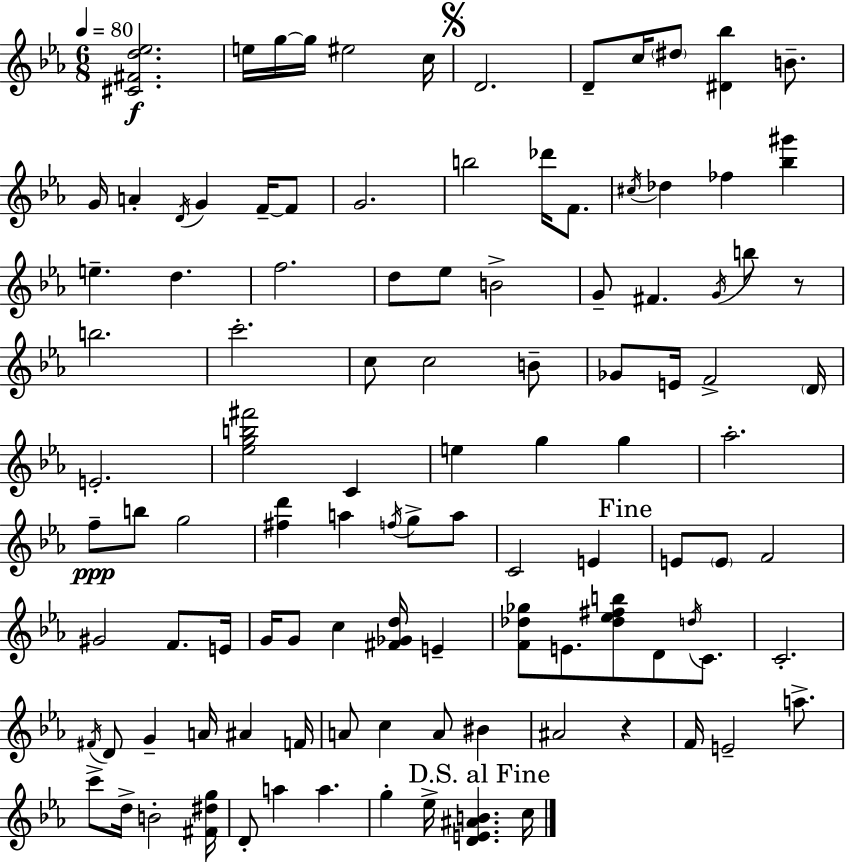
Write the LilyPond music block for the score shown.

{
  \clef treble
  \numericTimeSignature
  \time 6/8
  \key ees \major
  \tempo 4 = 80
  <cis' fis' d'' ees''>2.\f | e''16 g''16~ g''16 eis''2 c''16 | \mark \markup { \musicglyph "scripts.segno" } d'2. | d'8-- c''16 \parenthesize dis''8 <dis' bes''>4 b'8.-- | \break g'16 a'4-. \acciaccatura { d'16 } g'4 f'16--~ f'8 | g'2. | b''2 des'''16 f'8. | \acciaccatura { cis''16 } des''4 fes''4 <bes'' gis'''>4 | \break e''4.-- d''4. | f''2. | d''8 ees''8 b'2-> | g'8-- fis'4. \acciaccatura { g'16 } b''8 r8 | \break b''2. | c'''2.-. | c''8 c''2 b'8-- | ges'8 e'16 f'2-> \parenthesize d'16 | \break e'2.-. | <ees'' g'' b'' fis'''>2 c'4 | e''4 g''4 g''4 | aes''2.-. | \break f''8--\ppp b''8 g''2 | <fis'' d'''>4 a''4 \acciaccatura { f''16 } g''8-> a''8 | c'2 e'4 | \once \override Score.RehearsalMark.break-visibility = #begin-of-line-invisible \once \override Score.RehearsalMark.self-alignment-X = #RIGHT \mark "Fine" e'8 \parenthesize e'8 f'2 | \break gis'2 f'8. e'16 | g'16 g'8 c''4 <fis' ges' d''>16 e'4-- | <f' des'' ges''>8 e'8. <des'' ees'' fis'' b''>8 d'8 \acciaccatura { d''16 } c'8. | c'2.-. | \break \acciaccatura { fis'16 } d'8 g'4-- a'16 ais'4 f'16 | a'8 c''4 a'8 bis'4 | ais'2 r4 | f'16 e'2-- a''8.-> | \break c'''8-> d''16-> b'2-. <fis' dis'' g''>16 | d'8-. a''4 a''4. | g''4-. ees''16-> <d' e' ais' b'>4. c''16 | \once \override Score.RehearsalMark.break-visibility = #begin-of-line-invisible \once \override Score.RehearsalMark.self-alignment-X = #RIGHT \mark "D.S. al Fine" \bar "|."
}